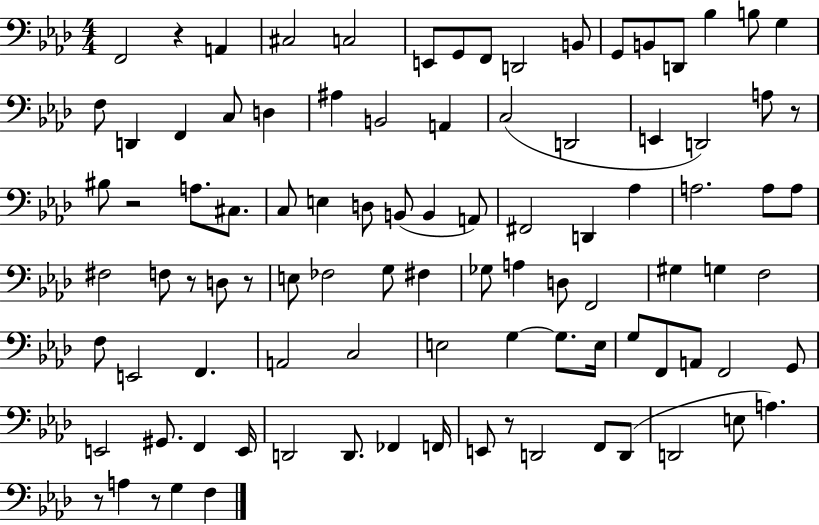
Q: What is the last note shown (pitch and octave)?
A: F3